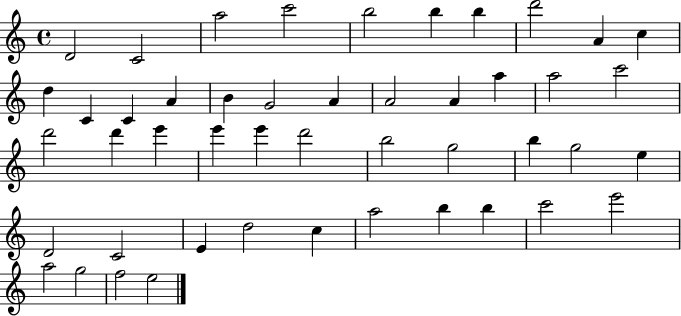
{
  \clef treble
  \time 4/4
  \defaultTimeSignature
  \key c \major
  d'2 c'2 | a''2 c'''2 | b''2 b''4 b''4 | d'''2 a'4 c''4 | \break d''4 c'4 c'4 a'4 | b'4 g'2 a'4 | a'2 a'4 a''4 | a''2 c'''2 | \break d'''2 d'''4 e'''4 | e'''4 e'''4 d'''2 | b''2 g''2 | b''4 g''2 e''4 | \break d'2 c'2 | e'4 d''2 c''4 | a''2 b''4 b''4 | c'''2 e'''2 | \break a''2 g''2 | f''2 e''2 | \bar "|."
}